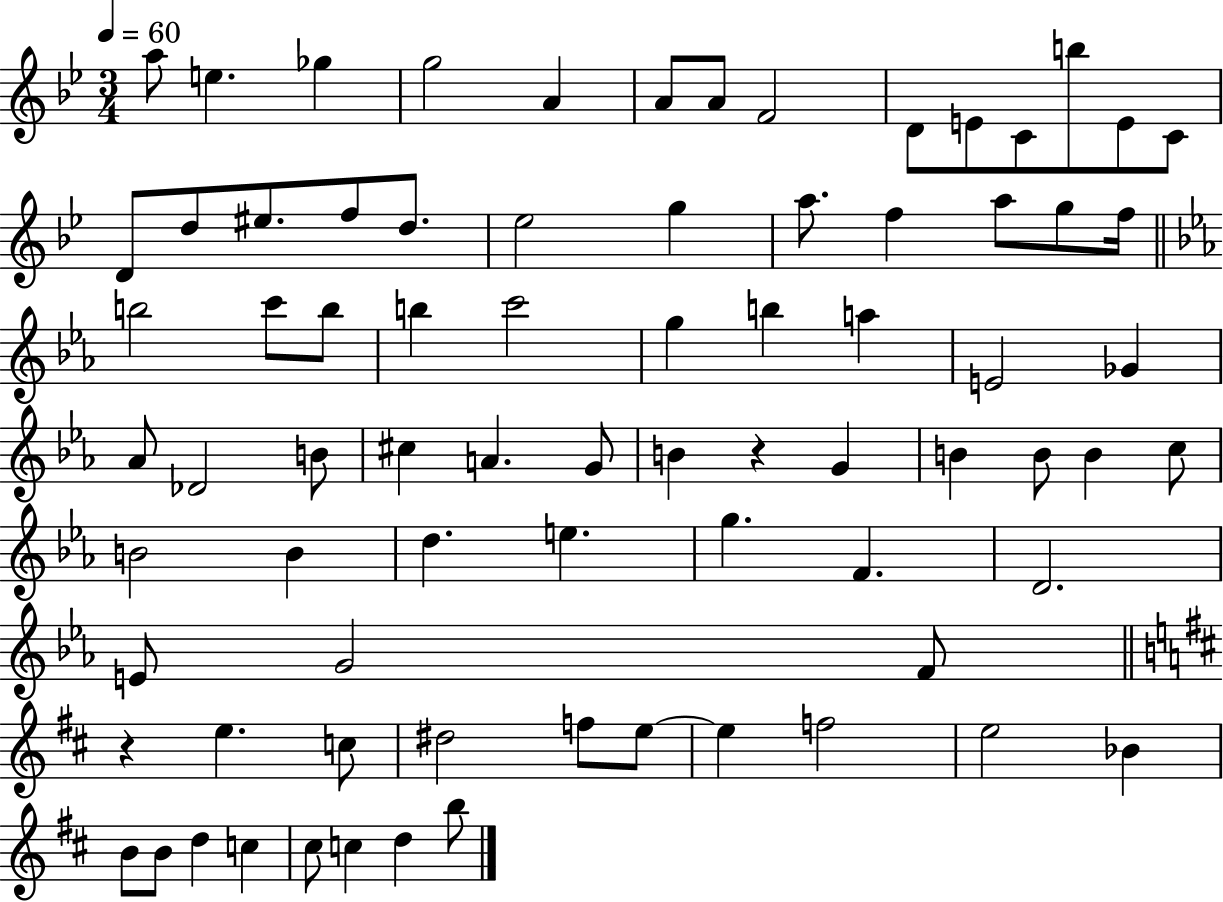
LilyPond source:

{
  \clef treble
  \numericTimeSignature
  \time 3/4
  \key bes \major
  \tempo 4 = 60
  a''8 e''4. ges''4 | g''2 a'4 | a'8 a'8 f'2 | d'8 e'8 c'8 b''8 e'8 c'8 | \break d'8 d''8 eis''8. f''8 d''8. | ees''2 g''4 | a''8. f''4 a''8 g''8 f''16 | \bar "||" \break \key ees \major b''2 c'''8 b''8 | b''4 c'''2 | g''4 b''4 a''4 | e'2 ges'4 | \break aes'8 des'2 b'8 | cis''4 a'4. g'8 | b'4 r4 g'4 | b'4 b'8 b'4 c''8 | \break b'2 b'4 | d''4. e''4. | g''4. f'4. | d'2. | \break e'8 g'2 f'8 | \bar "||" \break \key d \major r4 e''4. c''8 | dis''2 f''8 e''8~ | e''4 f''2 | e''2 bes'4 | \break b'8 b'8 d''4 c''4 | cis''8 c''4 d''4 b''8 | \bar "|."
}